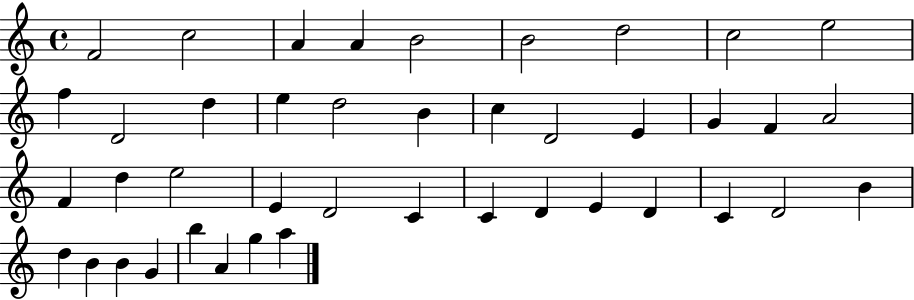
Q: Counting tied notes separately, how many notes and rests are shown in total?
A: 42